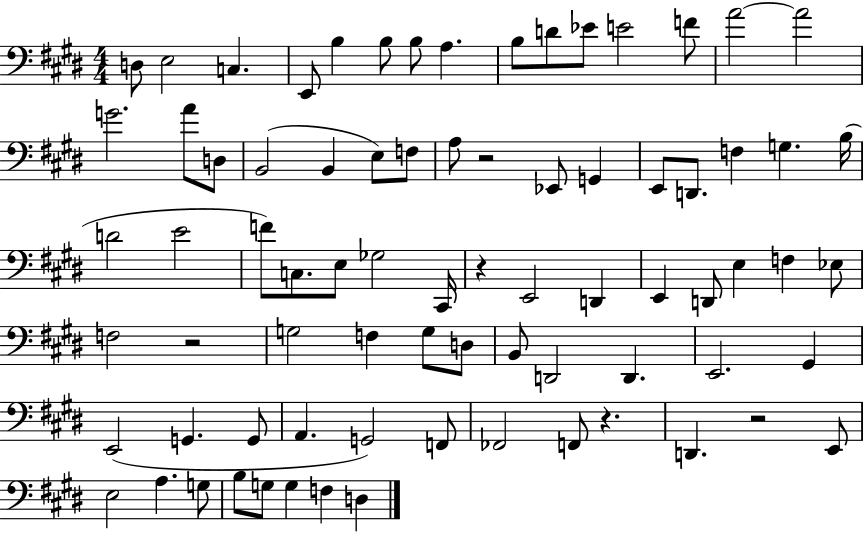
X:1
T:
M:4/4
L:1/8
K:E clef=bass
=D, E,4 =C,3 | E,, B,2 B, B, A,3 | B, =D _E =E4 =F | A4- A4 |
=G6 A =D, | (B,,4 B,,2 E,) =F, | A, z4 _E,, =G,,2 | E,, =D,,3/2 =F,2 =G,3 (B,/2 |
=D4 E4 | =F) =C,3/2 E, _G,4 ^C,,/2 | z2 E,,4 =D,,2 | E,,2 =D,, E,2 =F,2 _E, |
=F,4 z4 | =G,4 =F,2 =G, =D, | B,, =D,,4 =D,,3 | E,,6 G,,2 |
(E,,4 =G,,3 =G,, | A,,3 =G,,4) =F,, | _F,,4 =F,, z3 | =D,,3 z4 E,, |
E,4 A,3 =G, | B, =G, =G,2 =F,2 =D,2 |]